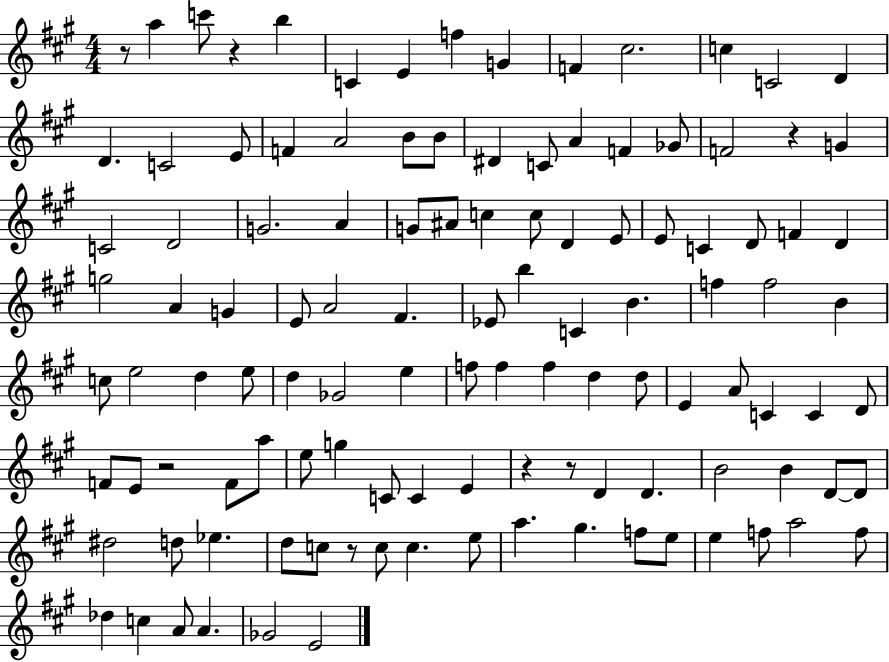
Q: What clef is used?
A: treble